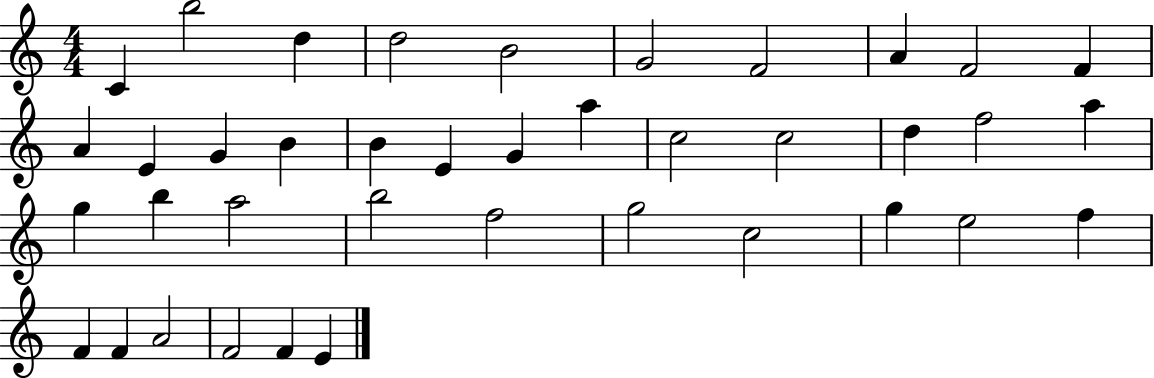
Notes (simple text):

C4/q B5/h D5/q D5/h B4/h G4/h F4/h A4/q F4/h F4/q A4/q E4/q G4/q B4/q B4/q E4/q G4/q A5/q C5/h C5/h D5/q F5/h A5/q G5/q B5/q A5/h B5/h F5/h G5/h C5/h G5/q E5/h F5/q F4/q F4/q A4/h F4/h F4/q E4/q